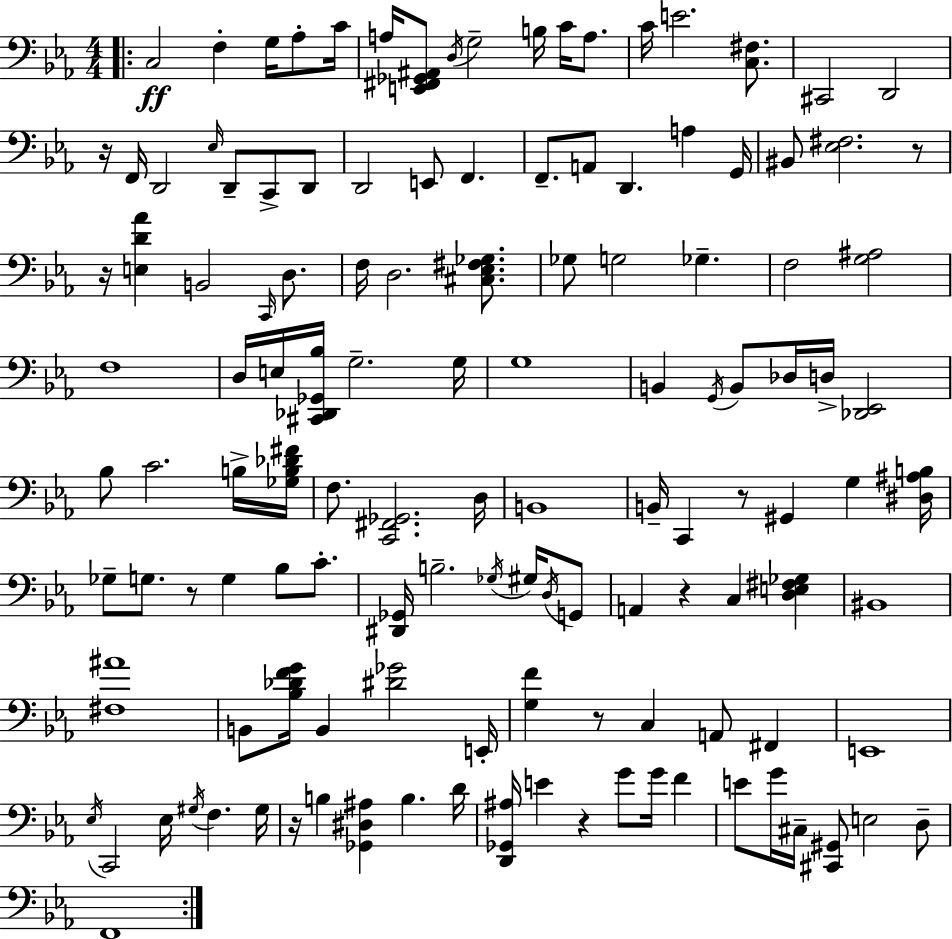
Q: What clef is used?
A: bass